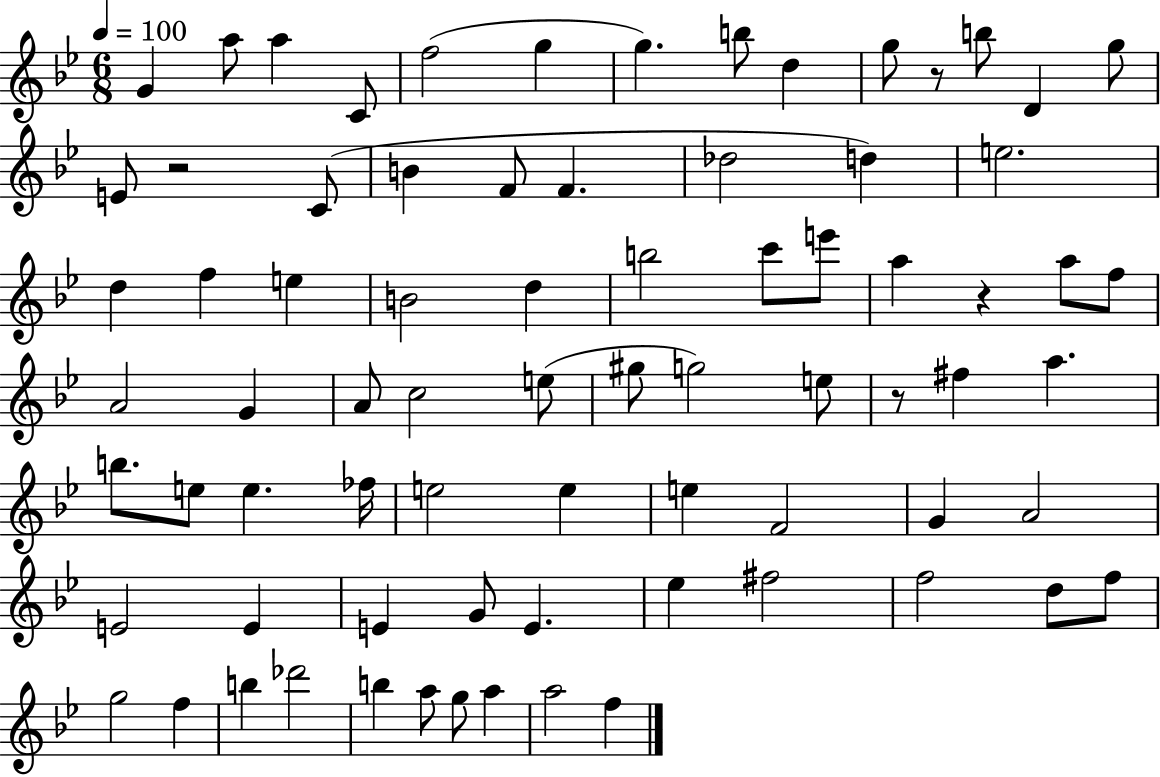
{
  \clef treble
  \numericTimeSignature
  \time 6/8
  \key bes \major
  \tempo 4 = 100
  g'4 a''8 a''4 c'8 | f''2( g''4 | g''4.) b''8 d''4 | g''8 r8 b''8 d'4 g''8 | \break e'8 r2 c'8( | b'4 f'8 f'4. | des''2 d''4) | e''2. | \break d''4 f''4 e''4 | b'2 d''4 | b''2 c'''8 e'''8 | a''4 r4 a''8 f''8 | \break a'2 g'4 | a'8 c''2 e''8( | gis''8 g''2) e''8 | r8 fis''4 a''4. | \break b''8. e''8 e''4. fes''16 | e''2 e''4 | e''4 f'2 | g'4 a'2 | \break e'2 e'4 | e'4 g'8 e'4. | ees''4 fis''2 | f''2 d''8 f''8 | \break g''2 f''4 | b''4 des'''2 | b''4 a''8 g''8 a''4 | a''2 f''4 | \break \bar "|."
}